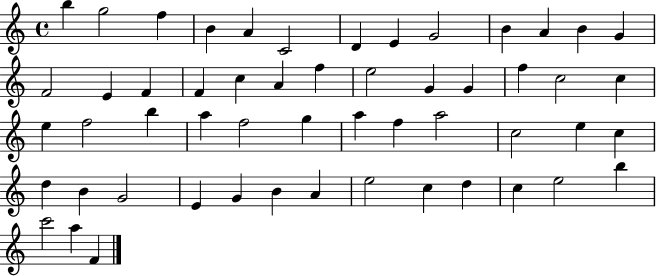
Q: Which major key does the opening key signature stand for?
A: C major